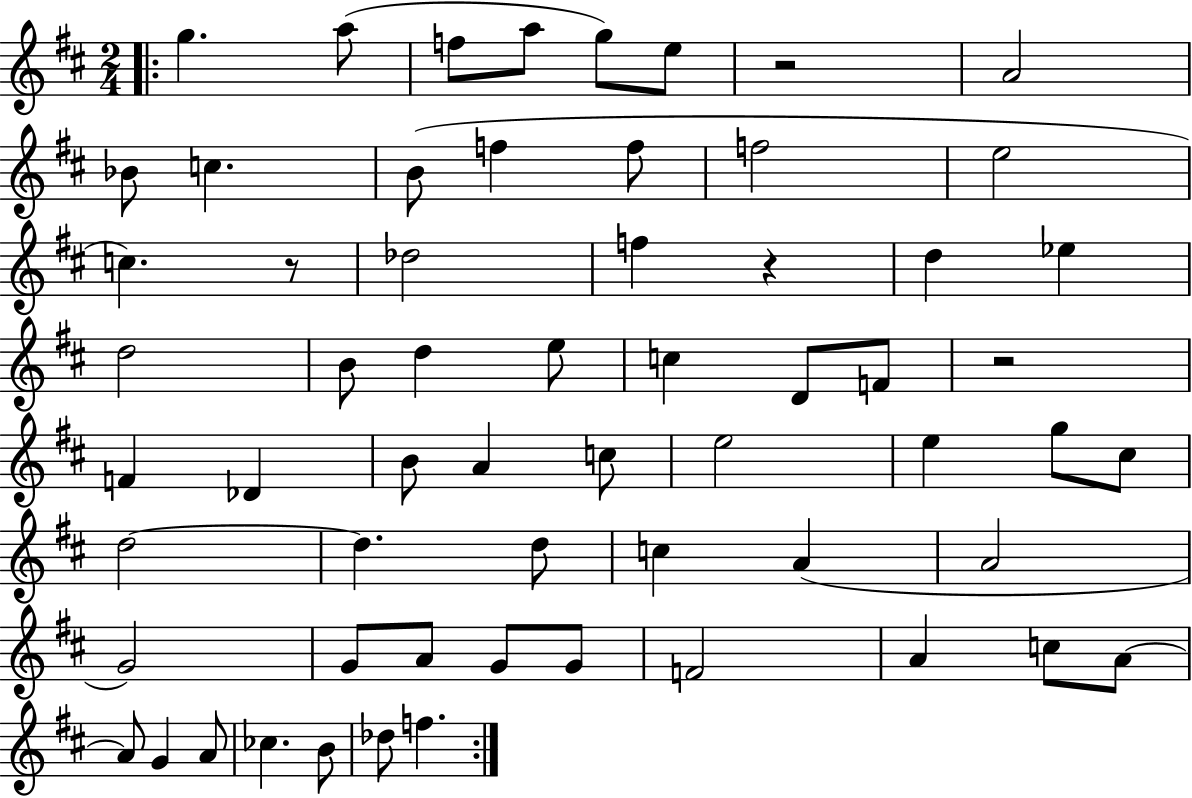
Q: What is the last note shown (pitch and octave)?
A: F5